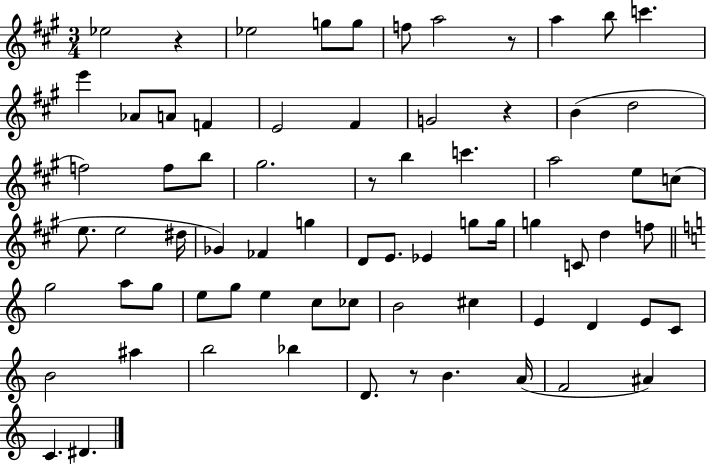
X:1
T:
M:3/4
L:1/8
K:A
_e4 z2 | _e4 =g =g | =f a4 z | a2 b =c'3 |
e'2 _A =A =F2 | E4 F2 | =G4 z2 | (B2 d4 |
=f4) =f b | g6 | z b2 =c'3 | a4 e (=c |
e3/2 e4 ^d/2 | _G2) _F2 =g2 | D E3/2 _E2 =g =g/2 | =g2 =C d2 =f ||
K:C
g4 a g | e g e2 c _c | B4 ^c2 | E2 D2 E C |
B4 ^a2 | b4 _b2 | D3/2 z B3 (A/2 | F4 ^A2) |
C3 ^D3 |]